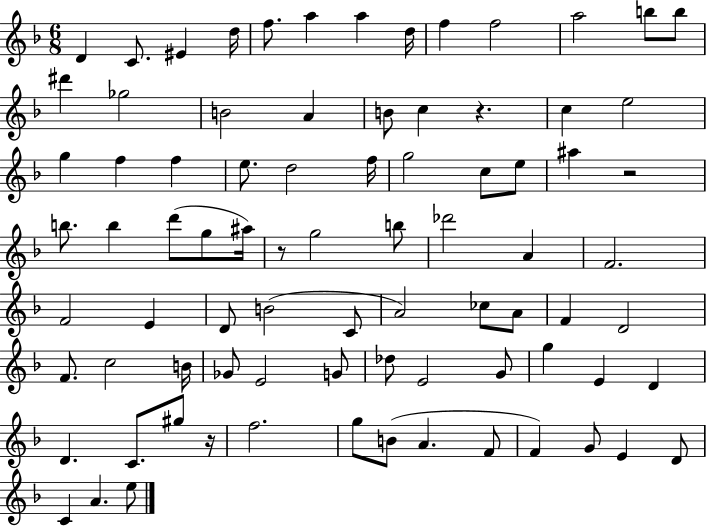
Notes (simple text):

D4/q C4/e. E#4/q D5/s F5/e. A5/q A5/q D5/s F5/q F5/h A5/h B5/e B5/e D#6/q Gb5/h B4/h A4/q B4/e C5/q R/q. C5/q E5/h G5/q F5/q F5/q E5/e. D5/h F5/s G5/h C5/e E5/e A#5/q R/h B5/e. B5/q D6/e G5/e A#5/s R/e G5/h B5/e Db6/h A4/q F4/h. F4/h E4/q D4/e B4/h C4/e A4/h Cb5/e A4/e F4/q D4/h F4/e. C5/h B4/s Gb4/e E4/h G4/e Db5/e E4/h G4/e G5/q E4/q D4/q D4/q. C4/e. G#5/e R/s F5/h. G5/e B4/e A4/q. F4/e F4/q G4/e E4/q D4/e C4/q A4/q. E5/e